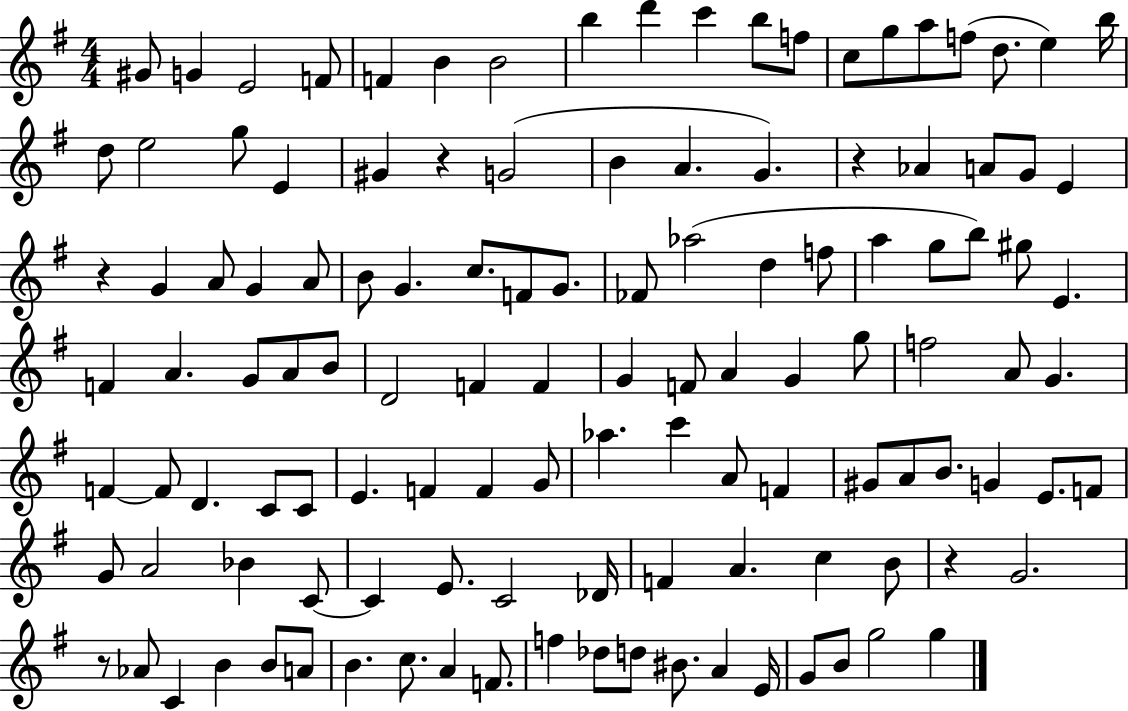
G#4/e G4/q E4/h F4/e F4/q B4/q B4/h B5/q D6/q C6/q B5/e F5/e C5/e G5/e A5/e F5/e D5/e. E5/q B5/s D5/e E5/h G5/e E4/q G#4/q R/q G4/h B4/q A4/q. G4/q. R/q Ab4/q A4/e G4/e E4/q R/q G4/q A4/e G4/q A4/e B4/e G4/q. C5/e. F4/e G4/e. Fb4/e Ab5/h D5/q F5/e A5/q G5/e B5/e G#5/e E4/q. F4/q A4/q. G4/e A4/e B4/e D4/h F4/q F4/q G4/q F4/e A4/q G4/q G5/e F5/h A4/e G4/q. F4/q F4/e D4/q. C4/e C4/e E4/q. F4/q F4/q G4/e Ab5/q. C6/q A4/e F4/q G#4/e A4/e B4/e. G4/q E4/e. F4/e G4/e A4/h Bb4/q C4/e C4/q E4/e. C4/h Db4/s F4/q A4/q. C5/q B4/e R/q G4/h. R/e Ab4/e C4/q B4/q B4/e A4/e B4/q. C5/e. A4/q F4/e. F5/q Db5/e D5/e B#4/e. A4/q E4/s G4/e B4/e G5/h G5/q